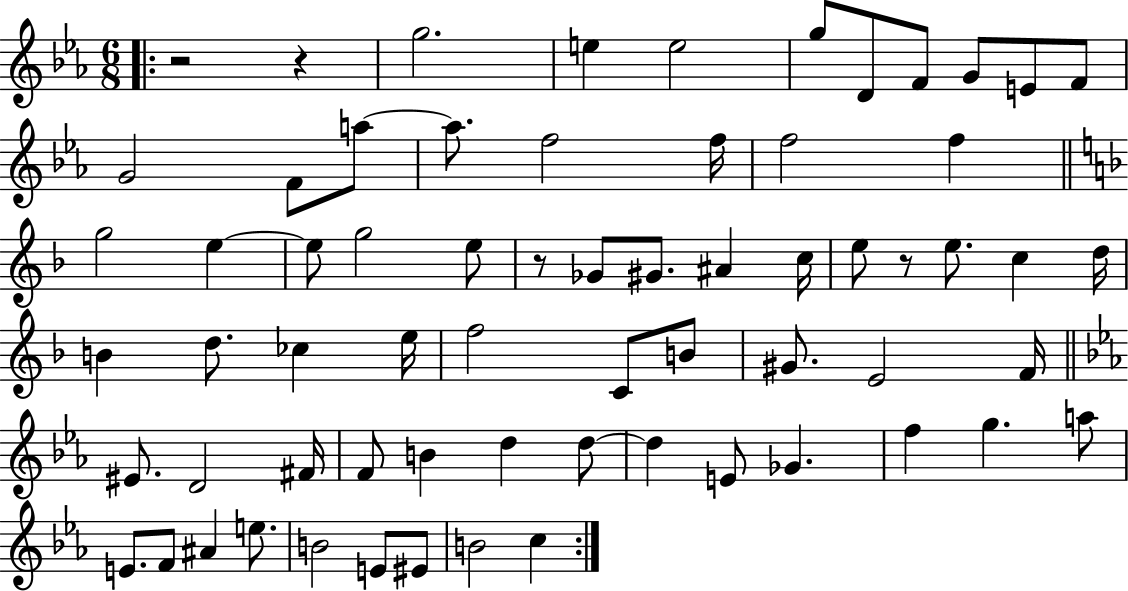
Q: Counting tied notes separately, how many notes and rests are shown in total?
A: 66